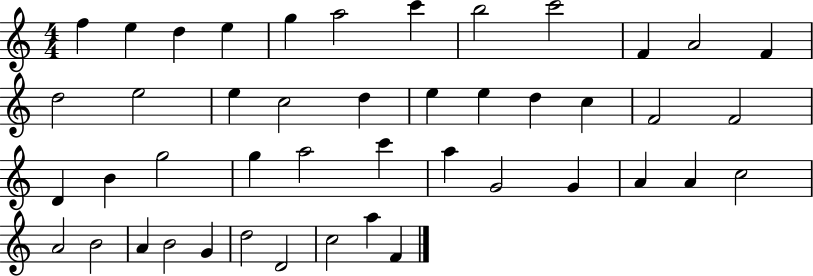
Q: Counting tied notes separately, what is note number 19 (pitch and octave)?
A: E5